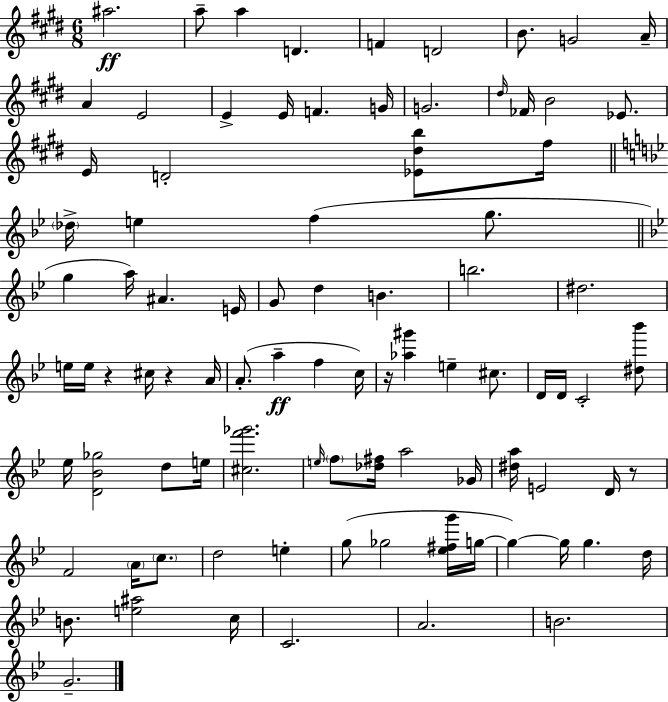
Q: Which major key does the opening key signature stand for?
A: E major